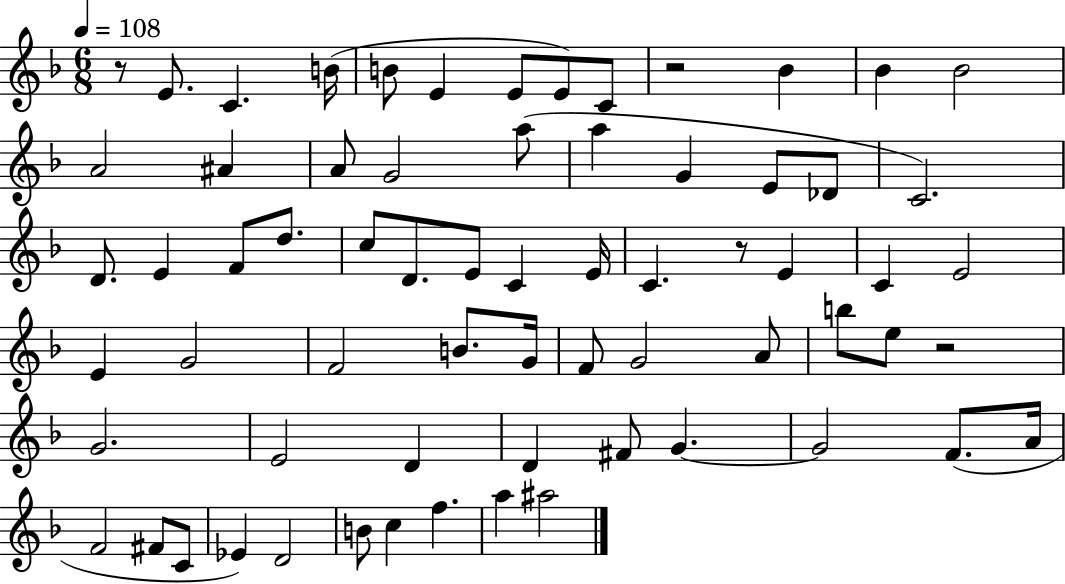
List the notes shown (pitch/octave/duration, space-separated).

R/e E4/e. C4/q. B4/s B4/e E4/q E4/e E4/e C4/e R/h Bb4/q Bb4/q Bb4/h A4/h A#4/q A4/e G4/h A5/e A5/q G4/q E4/e Db4/e C4/h. D4/e. E4/q F4/e D5/e. C5/e D4/e. E4/e C4/q E4/s C4/q. R/e E4/q C4/q E4/h E4/q G4/h F4/h B4/e. G4/s F4/e G4/h A4/e B5/e E5/e R/h G4/h. E4/h D4/q D4/q F#4/e G4/q. G4/h F4/e. A4/s F4/h F#4/e C4/e Eb4/q D4/h B4/e C5/q F5/q. A5/q A#5/h